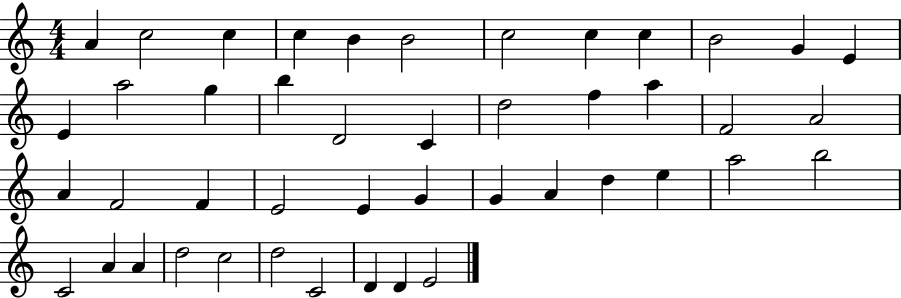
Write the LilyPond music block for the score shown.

{
  \clef treble
  \numericTimeSignature
  \time 4/4
  \key c \major
  a'4 c''2 c''4 | c''4 b'4 b'2 | c''2 c''4 c''4 | b'2 g'4 e'4 | \break e'4 a''2 g''4 | b''4 d'2 c'4 | d''2 f''4 a''4 | f'2 a'2 | \break a'4 f'2 f'4 | e'2 e'4 g'4 | g'4 a'4 d''4 e''4 | a''2 b''2 | \break c'2 a'4 a'4 | d''2 c''2 | d''2 c'2 | d'4 d'4 e'2 | \break \bar "|."
}